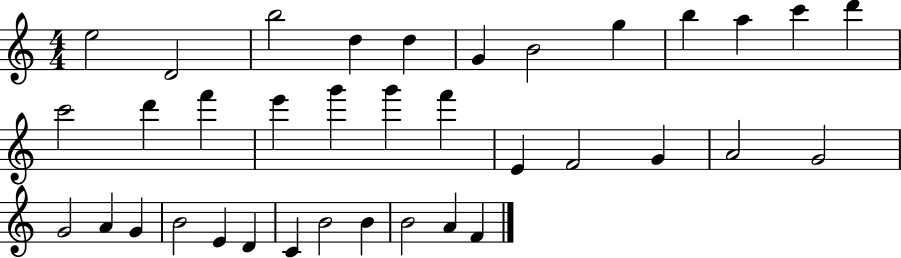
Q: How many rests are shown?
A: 0